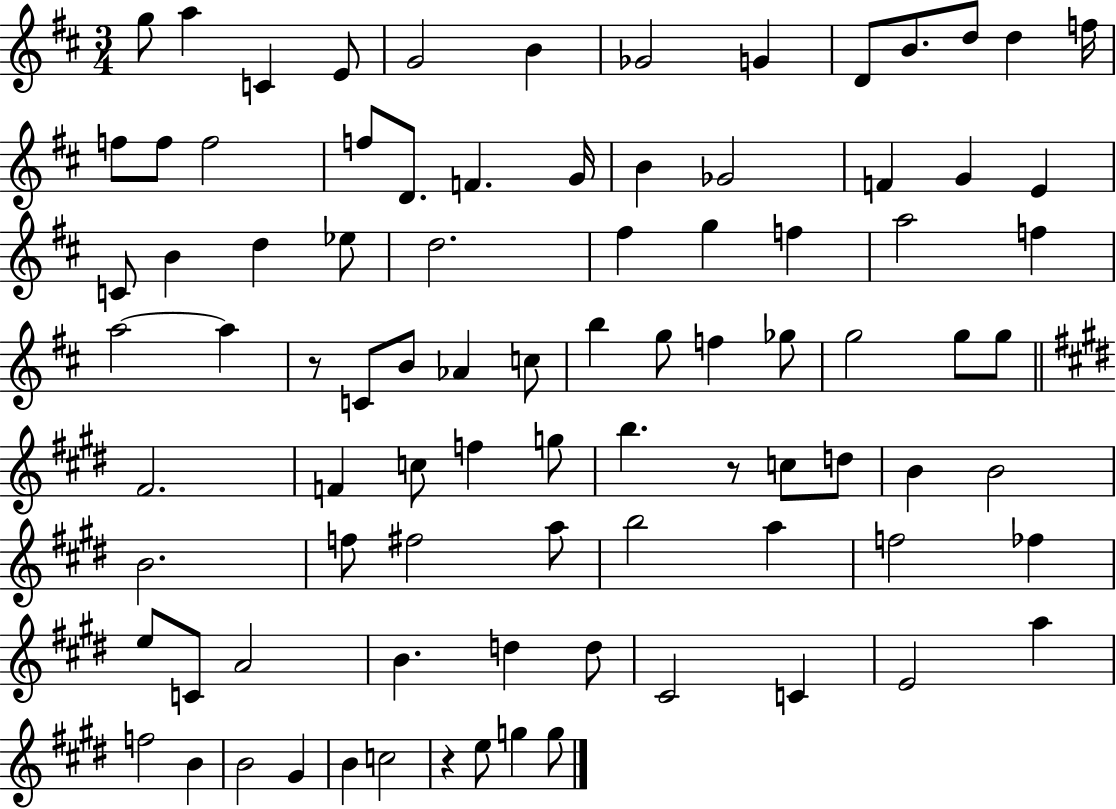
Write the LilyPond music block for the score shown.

{
  \clef treble
  \numericTimeSignature
  \time 3/4
  \key d \major
  g''8 a''4 c'4 e'8 | g'2 b'4 | ges'2 g'4 | d'8 b'8. d''8 d''4 f''16 | \break f''8 f''8 f''2 | f''8 d'8. f'4. g'16 | b'4 ges'2 | f'4 g'4 e'4 | \break c'8 b'4 d''4 ees''8 | d''2. | fis''4 g''4 f''4 | a''2 f''4 | \break a''2~ a''4 | r8 c'8 b'8 aes'4 c''8 | b''4 g''8 f''4 ges''8 | g''2 g''8 g''8 | \break \bar "||" \break \key e \major fis'2. | f'4 c''8 f''4 g''8 | b''4. r8 c''8 d''8 | b'4 b'2 | \break b'2. | f''8 fis''2 a''8 | b''2 a''4 | f''2 fes''4 | \break e''8 c'8 a'2 | b'4. d''4 d''8 | cis'2 c'4 | e'2 a''4 | \break f''2 b'4 | b'2 gis'4 | b'4 c''2 | r4 e''8 g''4 g''8 | \break \bar "|."
}